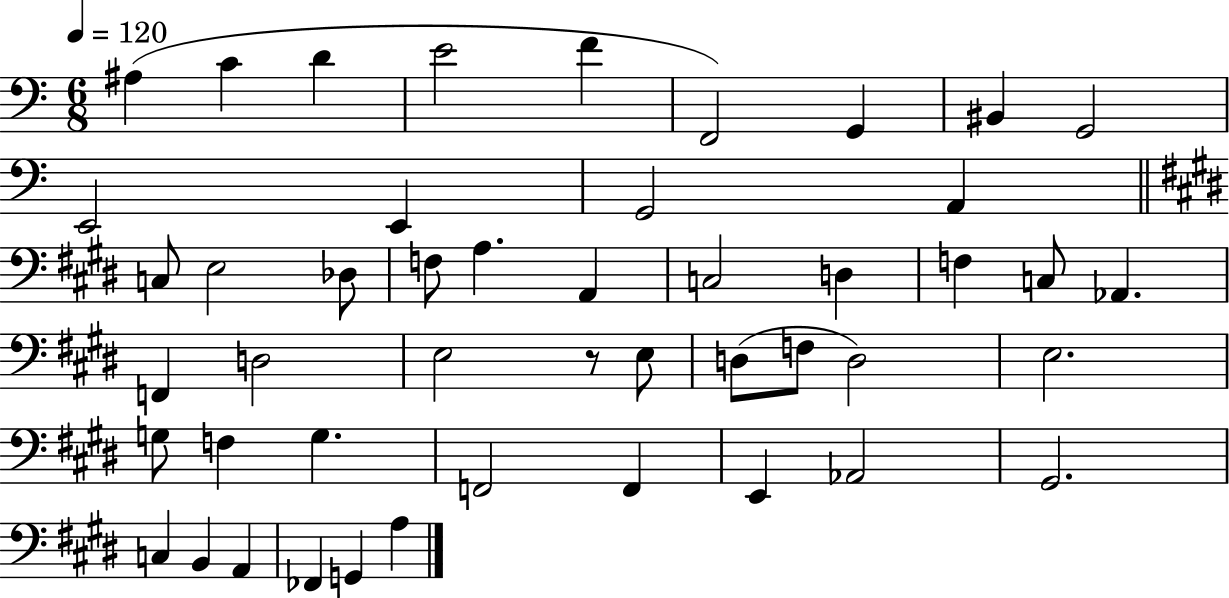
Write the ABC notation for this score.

X:1
T:
M:6/8
L:1/8
Q:1/4=120
K:C clef=bass
(^A,2 C2 D2 | E4 F2 | F,,4) G,,2 | ^B,,2 G,,4 |
E,,4 E,,2 | G,,4 A,,2 ||
K:E clef=bass
=C, E,4 _D, | =F, A,3 A,,2 | =C,4 =D,2 | =F,2 =C, _A,,3 |
=F,,2 =D,4 | E,4 z E, | (=D, =F, =D,4) | E,6 |
=G, =F,2 =G,3 | =F,,4 =F,,2 | E,,2 _A,,4 | G,,6 |
=C,2 B,,2 A,,2 | _F,,2 =G,,2 A,2 |]